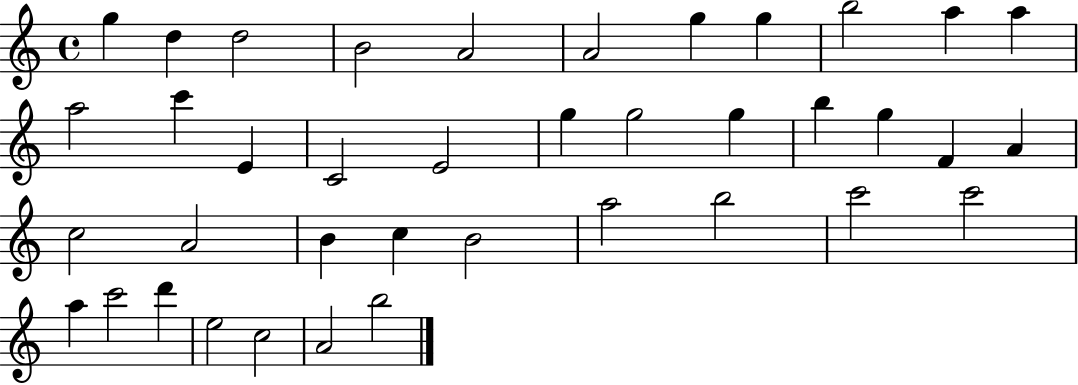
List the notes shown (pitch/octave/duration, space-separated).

G5/q D5/q D5/h B4/h A4/h A4/h G5/q G5/q B5/h A5/q A5/q A5/h C6/q E4/q C4/h E4/h G5/q G5/h G5/q B5/q G5/q F4/q A4/q C5/h A4/h B4/q C5/q B4/h A5/h B5/h C6/h C6/h A5/q C6/h D6/q E5/h C5/h A4/h B5/h